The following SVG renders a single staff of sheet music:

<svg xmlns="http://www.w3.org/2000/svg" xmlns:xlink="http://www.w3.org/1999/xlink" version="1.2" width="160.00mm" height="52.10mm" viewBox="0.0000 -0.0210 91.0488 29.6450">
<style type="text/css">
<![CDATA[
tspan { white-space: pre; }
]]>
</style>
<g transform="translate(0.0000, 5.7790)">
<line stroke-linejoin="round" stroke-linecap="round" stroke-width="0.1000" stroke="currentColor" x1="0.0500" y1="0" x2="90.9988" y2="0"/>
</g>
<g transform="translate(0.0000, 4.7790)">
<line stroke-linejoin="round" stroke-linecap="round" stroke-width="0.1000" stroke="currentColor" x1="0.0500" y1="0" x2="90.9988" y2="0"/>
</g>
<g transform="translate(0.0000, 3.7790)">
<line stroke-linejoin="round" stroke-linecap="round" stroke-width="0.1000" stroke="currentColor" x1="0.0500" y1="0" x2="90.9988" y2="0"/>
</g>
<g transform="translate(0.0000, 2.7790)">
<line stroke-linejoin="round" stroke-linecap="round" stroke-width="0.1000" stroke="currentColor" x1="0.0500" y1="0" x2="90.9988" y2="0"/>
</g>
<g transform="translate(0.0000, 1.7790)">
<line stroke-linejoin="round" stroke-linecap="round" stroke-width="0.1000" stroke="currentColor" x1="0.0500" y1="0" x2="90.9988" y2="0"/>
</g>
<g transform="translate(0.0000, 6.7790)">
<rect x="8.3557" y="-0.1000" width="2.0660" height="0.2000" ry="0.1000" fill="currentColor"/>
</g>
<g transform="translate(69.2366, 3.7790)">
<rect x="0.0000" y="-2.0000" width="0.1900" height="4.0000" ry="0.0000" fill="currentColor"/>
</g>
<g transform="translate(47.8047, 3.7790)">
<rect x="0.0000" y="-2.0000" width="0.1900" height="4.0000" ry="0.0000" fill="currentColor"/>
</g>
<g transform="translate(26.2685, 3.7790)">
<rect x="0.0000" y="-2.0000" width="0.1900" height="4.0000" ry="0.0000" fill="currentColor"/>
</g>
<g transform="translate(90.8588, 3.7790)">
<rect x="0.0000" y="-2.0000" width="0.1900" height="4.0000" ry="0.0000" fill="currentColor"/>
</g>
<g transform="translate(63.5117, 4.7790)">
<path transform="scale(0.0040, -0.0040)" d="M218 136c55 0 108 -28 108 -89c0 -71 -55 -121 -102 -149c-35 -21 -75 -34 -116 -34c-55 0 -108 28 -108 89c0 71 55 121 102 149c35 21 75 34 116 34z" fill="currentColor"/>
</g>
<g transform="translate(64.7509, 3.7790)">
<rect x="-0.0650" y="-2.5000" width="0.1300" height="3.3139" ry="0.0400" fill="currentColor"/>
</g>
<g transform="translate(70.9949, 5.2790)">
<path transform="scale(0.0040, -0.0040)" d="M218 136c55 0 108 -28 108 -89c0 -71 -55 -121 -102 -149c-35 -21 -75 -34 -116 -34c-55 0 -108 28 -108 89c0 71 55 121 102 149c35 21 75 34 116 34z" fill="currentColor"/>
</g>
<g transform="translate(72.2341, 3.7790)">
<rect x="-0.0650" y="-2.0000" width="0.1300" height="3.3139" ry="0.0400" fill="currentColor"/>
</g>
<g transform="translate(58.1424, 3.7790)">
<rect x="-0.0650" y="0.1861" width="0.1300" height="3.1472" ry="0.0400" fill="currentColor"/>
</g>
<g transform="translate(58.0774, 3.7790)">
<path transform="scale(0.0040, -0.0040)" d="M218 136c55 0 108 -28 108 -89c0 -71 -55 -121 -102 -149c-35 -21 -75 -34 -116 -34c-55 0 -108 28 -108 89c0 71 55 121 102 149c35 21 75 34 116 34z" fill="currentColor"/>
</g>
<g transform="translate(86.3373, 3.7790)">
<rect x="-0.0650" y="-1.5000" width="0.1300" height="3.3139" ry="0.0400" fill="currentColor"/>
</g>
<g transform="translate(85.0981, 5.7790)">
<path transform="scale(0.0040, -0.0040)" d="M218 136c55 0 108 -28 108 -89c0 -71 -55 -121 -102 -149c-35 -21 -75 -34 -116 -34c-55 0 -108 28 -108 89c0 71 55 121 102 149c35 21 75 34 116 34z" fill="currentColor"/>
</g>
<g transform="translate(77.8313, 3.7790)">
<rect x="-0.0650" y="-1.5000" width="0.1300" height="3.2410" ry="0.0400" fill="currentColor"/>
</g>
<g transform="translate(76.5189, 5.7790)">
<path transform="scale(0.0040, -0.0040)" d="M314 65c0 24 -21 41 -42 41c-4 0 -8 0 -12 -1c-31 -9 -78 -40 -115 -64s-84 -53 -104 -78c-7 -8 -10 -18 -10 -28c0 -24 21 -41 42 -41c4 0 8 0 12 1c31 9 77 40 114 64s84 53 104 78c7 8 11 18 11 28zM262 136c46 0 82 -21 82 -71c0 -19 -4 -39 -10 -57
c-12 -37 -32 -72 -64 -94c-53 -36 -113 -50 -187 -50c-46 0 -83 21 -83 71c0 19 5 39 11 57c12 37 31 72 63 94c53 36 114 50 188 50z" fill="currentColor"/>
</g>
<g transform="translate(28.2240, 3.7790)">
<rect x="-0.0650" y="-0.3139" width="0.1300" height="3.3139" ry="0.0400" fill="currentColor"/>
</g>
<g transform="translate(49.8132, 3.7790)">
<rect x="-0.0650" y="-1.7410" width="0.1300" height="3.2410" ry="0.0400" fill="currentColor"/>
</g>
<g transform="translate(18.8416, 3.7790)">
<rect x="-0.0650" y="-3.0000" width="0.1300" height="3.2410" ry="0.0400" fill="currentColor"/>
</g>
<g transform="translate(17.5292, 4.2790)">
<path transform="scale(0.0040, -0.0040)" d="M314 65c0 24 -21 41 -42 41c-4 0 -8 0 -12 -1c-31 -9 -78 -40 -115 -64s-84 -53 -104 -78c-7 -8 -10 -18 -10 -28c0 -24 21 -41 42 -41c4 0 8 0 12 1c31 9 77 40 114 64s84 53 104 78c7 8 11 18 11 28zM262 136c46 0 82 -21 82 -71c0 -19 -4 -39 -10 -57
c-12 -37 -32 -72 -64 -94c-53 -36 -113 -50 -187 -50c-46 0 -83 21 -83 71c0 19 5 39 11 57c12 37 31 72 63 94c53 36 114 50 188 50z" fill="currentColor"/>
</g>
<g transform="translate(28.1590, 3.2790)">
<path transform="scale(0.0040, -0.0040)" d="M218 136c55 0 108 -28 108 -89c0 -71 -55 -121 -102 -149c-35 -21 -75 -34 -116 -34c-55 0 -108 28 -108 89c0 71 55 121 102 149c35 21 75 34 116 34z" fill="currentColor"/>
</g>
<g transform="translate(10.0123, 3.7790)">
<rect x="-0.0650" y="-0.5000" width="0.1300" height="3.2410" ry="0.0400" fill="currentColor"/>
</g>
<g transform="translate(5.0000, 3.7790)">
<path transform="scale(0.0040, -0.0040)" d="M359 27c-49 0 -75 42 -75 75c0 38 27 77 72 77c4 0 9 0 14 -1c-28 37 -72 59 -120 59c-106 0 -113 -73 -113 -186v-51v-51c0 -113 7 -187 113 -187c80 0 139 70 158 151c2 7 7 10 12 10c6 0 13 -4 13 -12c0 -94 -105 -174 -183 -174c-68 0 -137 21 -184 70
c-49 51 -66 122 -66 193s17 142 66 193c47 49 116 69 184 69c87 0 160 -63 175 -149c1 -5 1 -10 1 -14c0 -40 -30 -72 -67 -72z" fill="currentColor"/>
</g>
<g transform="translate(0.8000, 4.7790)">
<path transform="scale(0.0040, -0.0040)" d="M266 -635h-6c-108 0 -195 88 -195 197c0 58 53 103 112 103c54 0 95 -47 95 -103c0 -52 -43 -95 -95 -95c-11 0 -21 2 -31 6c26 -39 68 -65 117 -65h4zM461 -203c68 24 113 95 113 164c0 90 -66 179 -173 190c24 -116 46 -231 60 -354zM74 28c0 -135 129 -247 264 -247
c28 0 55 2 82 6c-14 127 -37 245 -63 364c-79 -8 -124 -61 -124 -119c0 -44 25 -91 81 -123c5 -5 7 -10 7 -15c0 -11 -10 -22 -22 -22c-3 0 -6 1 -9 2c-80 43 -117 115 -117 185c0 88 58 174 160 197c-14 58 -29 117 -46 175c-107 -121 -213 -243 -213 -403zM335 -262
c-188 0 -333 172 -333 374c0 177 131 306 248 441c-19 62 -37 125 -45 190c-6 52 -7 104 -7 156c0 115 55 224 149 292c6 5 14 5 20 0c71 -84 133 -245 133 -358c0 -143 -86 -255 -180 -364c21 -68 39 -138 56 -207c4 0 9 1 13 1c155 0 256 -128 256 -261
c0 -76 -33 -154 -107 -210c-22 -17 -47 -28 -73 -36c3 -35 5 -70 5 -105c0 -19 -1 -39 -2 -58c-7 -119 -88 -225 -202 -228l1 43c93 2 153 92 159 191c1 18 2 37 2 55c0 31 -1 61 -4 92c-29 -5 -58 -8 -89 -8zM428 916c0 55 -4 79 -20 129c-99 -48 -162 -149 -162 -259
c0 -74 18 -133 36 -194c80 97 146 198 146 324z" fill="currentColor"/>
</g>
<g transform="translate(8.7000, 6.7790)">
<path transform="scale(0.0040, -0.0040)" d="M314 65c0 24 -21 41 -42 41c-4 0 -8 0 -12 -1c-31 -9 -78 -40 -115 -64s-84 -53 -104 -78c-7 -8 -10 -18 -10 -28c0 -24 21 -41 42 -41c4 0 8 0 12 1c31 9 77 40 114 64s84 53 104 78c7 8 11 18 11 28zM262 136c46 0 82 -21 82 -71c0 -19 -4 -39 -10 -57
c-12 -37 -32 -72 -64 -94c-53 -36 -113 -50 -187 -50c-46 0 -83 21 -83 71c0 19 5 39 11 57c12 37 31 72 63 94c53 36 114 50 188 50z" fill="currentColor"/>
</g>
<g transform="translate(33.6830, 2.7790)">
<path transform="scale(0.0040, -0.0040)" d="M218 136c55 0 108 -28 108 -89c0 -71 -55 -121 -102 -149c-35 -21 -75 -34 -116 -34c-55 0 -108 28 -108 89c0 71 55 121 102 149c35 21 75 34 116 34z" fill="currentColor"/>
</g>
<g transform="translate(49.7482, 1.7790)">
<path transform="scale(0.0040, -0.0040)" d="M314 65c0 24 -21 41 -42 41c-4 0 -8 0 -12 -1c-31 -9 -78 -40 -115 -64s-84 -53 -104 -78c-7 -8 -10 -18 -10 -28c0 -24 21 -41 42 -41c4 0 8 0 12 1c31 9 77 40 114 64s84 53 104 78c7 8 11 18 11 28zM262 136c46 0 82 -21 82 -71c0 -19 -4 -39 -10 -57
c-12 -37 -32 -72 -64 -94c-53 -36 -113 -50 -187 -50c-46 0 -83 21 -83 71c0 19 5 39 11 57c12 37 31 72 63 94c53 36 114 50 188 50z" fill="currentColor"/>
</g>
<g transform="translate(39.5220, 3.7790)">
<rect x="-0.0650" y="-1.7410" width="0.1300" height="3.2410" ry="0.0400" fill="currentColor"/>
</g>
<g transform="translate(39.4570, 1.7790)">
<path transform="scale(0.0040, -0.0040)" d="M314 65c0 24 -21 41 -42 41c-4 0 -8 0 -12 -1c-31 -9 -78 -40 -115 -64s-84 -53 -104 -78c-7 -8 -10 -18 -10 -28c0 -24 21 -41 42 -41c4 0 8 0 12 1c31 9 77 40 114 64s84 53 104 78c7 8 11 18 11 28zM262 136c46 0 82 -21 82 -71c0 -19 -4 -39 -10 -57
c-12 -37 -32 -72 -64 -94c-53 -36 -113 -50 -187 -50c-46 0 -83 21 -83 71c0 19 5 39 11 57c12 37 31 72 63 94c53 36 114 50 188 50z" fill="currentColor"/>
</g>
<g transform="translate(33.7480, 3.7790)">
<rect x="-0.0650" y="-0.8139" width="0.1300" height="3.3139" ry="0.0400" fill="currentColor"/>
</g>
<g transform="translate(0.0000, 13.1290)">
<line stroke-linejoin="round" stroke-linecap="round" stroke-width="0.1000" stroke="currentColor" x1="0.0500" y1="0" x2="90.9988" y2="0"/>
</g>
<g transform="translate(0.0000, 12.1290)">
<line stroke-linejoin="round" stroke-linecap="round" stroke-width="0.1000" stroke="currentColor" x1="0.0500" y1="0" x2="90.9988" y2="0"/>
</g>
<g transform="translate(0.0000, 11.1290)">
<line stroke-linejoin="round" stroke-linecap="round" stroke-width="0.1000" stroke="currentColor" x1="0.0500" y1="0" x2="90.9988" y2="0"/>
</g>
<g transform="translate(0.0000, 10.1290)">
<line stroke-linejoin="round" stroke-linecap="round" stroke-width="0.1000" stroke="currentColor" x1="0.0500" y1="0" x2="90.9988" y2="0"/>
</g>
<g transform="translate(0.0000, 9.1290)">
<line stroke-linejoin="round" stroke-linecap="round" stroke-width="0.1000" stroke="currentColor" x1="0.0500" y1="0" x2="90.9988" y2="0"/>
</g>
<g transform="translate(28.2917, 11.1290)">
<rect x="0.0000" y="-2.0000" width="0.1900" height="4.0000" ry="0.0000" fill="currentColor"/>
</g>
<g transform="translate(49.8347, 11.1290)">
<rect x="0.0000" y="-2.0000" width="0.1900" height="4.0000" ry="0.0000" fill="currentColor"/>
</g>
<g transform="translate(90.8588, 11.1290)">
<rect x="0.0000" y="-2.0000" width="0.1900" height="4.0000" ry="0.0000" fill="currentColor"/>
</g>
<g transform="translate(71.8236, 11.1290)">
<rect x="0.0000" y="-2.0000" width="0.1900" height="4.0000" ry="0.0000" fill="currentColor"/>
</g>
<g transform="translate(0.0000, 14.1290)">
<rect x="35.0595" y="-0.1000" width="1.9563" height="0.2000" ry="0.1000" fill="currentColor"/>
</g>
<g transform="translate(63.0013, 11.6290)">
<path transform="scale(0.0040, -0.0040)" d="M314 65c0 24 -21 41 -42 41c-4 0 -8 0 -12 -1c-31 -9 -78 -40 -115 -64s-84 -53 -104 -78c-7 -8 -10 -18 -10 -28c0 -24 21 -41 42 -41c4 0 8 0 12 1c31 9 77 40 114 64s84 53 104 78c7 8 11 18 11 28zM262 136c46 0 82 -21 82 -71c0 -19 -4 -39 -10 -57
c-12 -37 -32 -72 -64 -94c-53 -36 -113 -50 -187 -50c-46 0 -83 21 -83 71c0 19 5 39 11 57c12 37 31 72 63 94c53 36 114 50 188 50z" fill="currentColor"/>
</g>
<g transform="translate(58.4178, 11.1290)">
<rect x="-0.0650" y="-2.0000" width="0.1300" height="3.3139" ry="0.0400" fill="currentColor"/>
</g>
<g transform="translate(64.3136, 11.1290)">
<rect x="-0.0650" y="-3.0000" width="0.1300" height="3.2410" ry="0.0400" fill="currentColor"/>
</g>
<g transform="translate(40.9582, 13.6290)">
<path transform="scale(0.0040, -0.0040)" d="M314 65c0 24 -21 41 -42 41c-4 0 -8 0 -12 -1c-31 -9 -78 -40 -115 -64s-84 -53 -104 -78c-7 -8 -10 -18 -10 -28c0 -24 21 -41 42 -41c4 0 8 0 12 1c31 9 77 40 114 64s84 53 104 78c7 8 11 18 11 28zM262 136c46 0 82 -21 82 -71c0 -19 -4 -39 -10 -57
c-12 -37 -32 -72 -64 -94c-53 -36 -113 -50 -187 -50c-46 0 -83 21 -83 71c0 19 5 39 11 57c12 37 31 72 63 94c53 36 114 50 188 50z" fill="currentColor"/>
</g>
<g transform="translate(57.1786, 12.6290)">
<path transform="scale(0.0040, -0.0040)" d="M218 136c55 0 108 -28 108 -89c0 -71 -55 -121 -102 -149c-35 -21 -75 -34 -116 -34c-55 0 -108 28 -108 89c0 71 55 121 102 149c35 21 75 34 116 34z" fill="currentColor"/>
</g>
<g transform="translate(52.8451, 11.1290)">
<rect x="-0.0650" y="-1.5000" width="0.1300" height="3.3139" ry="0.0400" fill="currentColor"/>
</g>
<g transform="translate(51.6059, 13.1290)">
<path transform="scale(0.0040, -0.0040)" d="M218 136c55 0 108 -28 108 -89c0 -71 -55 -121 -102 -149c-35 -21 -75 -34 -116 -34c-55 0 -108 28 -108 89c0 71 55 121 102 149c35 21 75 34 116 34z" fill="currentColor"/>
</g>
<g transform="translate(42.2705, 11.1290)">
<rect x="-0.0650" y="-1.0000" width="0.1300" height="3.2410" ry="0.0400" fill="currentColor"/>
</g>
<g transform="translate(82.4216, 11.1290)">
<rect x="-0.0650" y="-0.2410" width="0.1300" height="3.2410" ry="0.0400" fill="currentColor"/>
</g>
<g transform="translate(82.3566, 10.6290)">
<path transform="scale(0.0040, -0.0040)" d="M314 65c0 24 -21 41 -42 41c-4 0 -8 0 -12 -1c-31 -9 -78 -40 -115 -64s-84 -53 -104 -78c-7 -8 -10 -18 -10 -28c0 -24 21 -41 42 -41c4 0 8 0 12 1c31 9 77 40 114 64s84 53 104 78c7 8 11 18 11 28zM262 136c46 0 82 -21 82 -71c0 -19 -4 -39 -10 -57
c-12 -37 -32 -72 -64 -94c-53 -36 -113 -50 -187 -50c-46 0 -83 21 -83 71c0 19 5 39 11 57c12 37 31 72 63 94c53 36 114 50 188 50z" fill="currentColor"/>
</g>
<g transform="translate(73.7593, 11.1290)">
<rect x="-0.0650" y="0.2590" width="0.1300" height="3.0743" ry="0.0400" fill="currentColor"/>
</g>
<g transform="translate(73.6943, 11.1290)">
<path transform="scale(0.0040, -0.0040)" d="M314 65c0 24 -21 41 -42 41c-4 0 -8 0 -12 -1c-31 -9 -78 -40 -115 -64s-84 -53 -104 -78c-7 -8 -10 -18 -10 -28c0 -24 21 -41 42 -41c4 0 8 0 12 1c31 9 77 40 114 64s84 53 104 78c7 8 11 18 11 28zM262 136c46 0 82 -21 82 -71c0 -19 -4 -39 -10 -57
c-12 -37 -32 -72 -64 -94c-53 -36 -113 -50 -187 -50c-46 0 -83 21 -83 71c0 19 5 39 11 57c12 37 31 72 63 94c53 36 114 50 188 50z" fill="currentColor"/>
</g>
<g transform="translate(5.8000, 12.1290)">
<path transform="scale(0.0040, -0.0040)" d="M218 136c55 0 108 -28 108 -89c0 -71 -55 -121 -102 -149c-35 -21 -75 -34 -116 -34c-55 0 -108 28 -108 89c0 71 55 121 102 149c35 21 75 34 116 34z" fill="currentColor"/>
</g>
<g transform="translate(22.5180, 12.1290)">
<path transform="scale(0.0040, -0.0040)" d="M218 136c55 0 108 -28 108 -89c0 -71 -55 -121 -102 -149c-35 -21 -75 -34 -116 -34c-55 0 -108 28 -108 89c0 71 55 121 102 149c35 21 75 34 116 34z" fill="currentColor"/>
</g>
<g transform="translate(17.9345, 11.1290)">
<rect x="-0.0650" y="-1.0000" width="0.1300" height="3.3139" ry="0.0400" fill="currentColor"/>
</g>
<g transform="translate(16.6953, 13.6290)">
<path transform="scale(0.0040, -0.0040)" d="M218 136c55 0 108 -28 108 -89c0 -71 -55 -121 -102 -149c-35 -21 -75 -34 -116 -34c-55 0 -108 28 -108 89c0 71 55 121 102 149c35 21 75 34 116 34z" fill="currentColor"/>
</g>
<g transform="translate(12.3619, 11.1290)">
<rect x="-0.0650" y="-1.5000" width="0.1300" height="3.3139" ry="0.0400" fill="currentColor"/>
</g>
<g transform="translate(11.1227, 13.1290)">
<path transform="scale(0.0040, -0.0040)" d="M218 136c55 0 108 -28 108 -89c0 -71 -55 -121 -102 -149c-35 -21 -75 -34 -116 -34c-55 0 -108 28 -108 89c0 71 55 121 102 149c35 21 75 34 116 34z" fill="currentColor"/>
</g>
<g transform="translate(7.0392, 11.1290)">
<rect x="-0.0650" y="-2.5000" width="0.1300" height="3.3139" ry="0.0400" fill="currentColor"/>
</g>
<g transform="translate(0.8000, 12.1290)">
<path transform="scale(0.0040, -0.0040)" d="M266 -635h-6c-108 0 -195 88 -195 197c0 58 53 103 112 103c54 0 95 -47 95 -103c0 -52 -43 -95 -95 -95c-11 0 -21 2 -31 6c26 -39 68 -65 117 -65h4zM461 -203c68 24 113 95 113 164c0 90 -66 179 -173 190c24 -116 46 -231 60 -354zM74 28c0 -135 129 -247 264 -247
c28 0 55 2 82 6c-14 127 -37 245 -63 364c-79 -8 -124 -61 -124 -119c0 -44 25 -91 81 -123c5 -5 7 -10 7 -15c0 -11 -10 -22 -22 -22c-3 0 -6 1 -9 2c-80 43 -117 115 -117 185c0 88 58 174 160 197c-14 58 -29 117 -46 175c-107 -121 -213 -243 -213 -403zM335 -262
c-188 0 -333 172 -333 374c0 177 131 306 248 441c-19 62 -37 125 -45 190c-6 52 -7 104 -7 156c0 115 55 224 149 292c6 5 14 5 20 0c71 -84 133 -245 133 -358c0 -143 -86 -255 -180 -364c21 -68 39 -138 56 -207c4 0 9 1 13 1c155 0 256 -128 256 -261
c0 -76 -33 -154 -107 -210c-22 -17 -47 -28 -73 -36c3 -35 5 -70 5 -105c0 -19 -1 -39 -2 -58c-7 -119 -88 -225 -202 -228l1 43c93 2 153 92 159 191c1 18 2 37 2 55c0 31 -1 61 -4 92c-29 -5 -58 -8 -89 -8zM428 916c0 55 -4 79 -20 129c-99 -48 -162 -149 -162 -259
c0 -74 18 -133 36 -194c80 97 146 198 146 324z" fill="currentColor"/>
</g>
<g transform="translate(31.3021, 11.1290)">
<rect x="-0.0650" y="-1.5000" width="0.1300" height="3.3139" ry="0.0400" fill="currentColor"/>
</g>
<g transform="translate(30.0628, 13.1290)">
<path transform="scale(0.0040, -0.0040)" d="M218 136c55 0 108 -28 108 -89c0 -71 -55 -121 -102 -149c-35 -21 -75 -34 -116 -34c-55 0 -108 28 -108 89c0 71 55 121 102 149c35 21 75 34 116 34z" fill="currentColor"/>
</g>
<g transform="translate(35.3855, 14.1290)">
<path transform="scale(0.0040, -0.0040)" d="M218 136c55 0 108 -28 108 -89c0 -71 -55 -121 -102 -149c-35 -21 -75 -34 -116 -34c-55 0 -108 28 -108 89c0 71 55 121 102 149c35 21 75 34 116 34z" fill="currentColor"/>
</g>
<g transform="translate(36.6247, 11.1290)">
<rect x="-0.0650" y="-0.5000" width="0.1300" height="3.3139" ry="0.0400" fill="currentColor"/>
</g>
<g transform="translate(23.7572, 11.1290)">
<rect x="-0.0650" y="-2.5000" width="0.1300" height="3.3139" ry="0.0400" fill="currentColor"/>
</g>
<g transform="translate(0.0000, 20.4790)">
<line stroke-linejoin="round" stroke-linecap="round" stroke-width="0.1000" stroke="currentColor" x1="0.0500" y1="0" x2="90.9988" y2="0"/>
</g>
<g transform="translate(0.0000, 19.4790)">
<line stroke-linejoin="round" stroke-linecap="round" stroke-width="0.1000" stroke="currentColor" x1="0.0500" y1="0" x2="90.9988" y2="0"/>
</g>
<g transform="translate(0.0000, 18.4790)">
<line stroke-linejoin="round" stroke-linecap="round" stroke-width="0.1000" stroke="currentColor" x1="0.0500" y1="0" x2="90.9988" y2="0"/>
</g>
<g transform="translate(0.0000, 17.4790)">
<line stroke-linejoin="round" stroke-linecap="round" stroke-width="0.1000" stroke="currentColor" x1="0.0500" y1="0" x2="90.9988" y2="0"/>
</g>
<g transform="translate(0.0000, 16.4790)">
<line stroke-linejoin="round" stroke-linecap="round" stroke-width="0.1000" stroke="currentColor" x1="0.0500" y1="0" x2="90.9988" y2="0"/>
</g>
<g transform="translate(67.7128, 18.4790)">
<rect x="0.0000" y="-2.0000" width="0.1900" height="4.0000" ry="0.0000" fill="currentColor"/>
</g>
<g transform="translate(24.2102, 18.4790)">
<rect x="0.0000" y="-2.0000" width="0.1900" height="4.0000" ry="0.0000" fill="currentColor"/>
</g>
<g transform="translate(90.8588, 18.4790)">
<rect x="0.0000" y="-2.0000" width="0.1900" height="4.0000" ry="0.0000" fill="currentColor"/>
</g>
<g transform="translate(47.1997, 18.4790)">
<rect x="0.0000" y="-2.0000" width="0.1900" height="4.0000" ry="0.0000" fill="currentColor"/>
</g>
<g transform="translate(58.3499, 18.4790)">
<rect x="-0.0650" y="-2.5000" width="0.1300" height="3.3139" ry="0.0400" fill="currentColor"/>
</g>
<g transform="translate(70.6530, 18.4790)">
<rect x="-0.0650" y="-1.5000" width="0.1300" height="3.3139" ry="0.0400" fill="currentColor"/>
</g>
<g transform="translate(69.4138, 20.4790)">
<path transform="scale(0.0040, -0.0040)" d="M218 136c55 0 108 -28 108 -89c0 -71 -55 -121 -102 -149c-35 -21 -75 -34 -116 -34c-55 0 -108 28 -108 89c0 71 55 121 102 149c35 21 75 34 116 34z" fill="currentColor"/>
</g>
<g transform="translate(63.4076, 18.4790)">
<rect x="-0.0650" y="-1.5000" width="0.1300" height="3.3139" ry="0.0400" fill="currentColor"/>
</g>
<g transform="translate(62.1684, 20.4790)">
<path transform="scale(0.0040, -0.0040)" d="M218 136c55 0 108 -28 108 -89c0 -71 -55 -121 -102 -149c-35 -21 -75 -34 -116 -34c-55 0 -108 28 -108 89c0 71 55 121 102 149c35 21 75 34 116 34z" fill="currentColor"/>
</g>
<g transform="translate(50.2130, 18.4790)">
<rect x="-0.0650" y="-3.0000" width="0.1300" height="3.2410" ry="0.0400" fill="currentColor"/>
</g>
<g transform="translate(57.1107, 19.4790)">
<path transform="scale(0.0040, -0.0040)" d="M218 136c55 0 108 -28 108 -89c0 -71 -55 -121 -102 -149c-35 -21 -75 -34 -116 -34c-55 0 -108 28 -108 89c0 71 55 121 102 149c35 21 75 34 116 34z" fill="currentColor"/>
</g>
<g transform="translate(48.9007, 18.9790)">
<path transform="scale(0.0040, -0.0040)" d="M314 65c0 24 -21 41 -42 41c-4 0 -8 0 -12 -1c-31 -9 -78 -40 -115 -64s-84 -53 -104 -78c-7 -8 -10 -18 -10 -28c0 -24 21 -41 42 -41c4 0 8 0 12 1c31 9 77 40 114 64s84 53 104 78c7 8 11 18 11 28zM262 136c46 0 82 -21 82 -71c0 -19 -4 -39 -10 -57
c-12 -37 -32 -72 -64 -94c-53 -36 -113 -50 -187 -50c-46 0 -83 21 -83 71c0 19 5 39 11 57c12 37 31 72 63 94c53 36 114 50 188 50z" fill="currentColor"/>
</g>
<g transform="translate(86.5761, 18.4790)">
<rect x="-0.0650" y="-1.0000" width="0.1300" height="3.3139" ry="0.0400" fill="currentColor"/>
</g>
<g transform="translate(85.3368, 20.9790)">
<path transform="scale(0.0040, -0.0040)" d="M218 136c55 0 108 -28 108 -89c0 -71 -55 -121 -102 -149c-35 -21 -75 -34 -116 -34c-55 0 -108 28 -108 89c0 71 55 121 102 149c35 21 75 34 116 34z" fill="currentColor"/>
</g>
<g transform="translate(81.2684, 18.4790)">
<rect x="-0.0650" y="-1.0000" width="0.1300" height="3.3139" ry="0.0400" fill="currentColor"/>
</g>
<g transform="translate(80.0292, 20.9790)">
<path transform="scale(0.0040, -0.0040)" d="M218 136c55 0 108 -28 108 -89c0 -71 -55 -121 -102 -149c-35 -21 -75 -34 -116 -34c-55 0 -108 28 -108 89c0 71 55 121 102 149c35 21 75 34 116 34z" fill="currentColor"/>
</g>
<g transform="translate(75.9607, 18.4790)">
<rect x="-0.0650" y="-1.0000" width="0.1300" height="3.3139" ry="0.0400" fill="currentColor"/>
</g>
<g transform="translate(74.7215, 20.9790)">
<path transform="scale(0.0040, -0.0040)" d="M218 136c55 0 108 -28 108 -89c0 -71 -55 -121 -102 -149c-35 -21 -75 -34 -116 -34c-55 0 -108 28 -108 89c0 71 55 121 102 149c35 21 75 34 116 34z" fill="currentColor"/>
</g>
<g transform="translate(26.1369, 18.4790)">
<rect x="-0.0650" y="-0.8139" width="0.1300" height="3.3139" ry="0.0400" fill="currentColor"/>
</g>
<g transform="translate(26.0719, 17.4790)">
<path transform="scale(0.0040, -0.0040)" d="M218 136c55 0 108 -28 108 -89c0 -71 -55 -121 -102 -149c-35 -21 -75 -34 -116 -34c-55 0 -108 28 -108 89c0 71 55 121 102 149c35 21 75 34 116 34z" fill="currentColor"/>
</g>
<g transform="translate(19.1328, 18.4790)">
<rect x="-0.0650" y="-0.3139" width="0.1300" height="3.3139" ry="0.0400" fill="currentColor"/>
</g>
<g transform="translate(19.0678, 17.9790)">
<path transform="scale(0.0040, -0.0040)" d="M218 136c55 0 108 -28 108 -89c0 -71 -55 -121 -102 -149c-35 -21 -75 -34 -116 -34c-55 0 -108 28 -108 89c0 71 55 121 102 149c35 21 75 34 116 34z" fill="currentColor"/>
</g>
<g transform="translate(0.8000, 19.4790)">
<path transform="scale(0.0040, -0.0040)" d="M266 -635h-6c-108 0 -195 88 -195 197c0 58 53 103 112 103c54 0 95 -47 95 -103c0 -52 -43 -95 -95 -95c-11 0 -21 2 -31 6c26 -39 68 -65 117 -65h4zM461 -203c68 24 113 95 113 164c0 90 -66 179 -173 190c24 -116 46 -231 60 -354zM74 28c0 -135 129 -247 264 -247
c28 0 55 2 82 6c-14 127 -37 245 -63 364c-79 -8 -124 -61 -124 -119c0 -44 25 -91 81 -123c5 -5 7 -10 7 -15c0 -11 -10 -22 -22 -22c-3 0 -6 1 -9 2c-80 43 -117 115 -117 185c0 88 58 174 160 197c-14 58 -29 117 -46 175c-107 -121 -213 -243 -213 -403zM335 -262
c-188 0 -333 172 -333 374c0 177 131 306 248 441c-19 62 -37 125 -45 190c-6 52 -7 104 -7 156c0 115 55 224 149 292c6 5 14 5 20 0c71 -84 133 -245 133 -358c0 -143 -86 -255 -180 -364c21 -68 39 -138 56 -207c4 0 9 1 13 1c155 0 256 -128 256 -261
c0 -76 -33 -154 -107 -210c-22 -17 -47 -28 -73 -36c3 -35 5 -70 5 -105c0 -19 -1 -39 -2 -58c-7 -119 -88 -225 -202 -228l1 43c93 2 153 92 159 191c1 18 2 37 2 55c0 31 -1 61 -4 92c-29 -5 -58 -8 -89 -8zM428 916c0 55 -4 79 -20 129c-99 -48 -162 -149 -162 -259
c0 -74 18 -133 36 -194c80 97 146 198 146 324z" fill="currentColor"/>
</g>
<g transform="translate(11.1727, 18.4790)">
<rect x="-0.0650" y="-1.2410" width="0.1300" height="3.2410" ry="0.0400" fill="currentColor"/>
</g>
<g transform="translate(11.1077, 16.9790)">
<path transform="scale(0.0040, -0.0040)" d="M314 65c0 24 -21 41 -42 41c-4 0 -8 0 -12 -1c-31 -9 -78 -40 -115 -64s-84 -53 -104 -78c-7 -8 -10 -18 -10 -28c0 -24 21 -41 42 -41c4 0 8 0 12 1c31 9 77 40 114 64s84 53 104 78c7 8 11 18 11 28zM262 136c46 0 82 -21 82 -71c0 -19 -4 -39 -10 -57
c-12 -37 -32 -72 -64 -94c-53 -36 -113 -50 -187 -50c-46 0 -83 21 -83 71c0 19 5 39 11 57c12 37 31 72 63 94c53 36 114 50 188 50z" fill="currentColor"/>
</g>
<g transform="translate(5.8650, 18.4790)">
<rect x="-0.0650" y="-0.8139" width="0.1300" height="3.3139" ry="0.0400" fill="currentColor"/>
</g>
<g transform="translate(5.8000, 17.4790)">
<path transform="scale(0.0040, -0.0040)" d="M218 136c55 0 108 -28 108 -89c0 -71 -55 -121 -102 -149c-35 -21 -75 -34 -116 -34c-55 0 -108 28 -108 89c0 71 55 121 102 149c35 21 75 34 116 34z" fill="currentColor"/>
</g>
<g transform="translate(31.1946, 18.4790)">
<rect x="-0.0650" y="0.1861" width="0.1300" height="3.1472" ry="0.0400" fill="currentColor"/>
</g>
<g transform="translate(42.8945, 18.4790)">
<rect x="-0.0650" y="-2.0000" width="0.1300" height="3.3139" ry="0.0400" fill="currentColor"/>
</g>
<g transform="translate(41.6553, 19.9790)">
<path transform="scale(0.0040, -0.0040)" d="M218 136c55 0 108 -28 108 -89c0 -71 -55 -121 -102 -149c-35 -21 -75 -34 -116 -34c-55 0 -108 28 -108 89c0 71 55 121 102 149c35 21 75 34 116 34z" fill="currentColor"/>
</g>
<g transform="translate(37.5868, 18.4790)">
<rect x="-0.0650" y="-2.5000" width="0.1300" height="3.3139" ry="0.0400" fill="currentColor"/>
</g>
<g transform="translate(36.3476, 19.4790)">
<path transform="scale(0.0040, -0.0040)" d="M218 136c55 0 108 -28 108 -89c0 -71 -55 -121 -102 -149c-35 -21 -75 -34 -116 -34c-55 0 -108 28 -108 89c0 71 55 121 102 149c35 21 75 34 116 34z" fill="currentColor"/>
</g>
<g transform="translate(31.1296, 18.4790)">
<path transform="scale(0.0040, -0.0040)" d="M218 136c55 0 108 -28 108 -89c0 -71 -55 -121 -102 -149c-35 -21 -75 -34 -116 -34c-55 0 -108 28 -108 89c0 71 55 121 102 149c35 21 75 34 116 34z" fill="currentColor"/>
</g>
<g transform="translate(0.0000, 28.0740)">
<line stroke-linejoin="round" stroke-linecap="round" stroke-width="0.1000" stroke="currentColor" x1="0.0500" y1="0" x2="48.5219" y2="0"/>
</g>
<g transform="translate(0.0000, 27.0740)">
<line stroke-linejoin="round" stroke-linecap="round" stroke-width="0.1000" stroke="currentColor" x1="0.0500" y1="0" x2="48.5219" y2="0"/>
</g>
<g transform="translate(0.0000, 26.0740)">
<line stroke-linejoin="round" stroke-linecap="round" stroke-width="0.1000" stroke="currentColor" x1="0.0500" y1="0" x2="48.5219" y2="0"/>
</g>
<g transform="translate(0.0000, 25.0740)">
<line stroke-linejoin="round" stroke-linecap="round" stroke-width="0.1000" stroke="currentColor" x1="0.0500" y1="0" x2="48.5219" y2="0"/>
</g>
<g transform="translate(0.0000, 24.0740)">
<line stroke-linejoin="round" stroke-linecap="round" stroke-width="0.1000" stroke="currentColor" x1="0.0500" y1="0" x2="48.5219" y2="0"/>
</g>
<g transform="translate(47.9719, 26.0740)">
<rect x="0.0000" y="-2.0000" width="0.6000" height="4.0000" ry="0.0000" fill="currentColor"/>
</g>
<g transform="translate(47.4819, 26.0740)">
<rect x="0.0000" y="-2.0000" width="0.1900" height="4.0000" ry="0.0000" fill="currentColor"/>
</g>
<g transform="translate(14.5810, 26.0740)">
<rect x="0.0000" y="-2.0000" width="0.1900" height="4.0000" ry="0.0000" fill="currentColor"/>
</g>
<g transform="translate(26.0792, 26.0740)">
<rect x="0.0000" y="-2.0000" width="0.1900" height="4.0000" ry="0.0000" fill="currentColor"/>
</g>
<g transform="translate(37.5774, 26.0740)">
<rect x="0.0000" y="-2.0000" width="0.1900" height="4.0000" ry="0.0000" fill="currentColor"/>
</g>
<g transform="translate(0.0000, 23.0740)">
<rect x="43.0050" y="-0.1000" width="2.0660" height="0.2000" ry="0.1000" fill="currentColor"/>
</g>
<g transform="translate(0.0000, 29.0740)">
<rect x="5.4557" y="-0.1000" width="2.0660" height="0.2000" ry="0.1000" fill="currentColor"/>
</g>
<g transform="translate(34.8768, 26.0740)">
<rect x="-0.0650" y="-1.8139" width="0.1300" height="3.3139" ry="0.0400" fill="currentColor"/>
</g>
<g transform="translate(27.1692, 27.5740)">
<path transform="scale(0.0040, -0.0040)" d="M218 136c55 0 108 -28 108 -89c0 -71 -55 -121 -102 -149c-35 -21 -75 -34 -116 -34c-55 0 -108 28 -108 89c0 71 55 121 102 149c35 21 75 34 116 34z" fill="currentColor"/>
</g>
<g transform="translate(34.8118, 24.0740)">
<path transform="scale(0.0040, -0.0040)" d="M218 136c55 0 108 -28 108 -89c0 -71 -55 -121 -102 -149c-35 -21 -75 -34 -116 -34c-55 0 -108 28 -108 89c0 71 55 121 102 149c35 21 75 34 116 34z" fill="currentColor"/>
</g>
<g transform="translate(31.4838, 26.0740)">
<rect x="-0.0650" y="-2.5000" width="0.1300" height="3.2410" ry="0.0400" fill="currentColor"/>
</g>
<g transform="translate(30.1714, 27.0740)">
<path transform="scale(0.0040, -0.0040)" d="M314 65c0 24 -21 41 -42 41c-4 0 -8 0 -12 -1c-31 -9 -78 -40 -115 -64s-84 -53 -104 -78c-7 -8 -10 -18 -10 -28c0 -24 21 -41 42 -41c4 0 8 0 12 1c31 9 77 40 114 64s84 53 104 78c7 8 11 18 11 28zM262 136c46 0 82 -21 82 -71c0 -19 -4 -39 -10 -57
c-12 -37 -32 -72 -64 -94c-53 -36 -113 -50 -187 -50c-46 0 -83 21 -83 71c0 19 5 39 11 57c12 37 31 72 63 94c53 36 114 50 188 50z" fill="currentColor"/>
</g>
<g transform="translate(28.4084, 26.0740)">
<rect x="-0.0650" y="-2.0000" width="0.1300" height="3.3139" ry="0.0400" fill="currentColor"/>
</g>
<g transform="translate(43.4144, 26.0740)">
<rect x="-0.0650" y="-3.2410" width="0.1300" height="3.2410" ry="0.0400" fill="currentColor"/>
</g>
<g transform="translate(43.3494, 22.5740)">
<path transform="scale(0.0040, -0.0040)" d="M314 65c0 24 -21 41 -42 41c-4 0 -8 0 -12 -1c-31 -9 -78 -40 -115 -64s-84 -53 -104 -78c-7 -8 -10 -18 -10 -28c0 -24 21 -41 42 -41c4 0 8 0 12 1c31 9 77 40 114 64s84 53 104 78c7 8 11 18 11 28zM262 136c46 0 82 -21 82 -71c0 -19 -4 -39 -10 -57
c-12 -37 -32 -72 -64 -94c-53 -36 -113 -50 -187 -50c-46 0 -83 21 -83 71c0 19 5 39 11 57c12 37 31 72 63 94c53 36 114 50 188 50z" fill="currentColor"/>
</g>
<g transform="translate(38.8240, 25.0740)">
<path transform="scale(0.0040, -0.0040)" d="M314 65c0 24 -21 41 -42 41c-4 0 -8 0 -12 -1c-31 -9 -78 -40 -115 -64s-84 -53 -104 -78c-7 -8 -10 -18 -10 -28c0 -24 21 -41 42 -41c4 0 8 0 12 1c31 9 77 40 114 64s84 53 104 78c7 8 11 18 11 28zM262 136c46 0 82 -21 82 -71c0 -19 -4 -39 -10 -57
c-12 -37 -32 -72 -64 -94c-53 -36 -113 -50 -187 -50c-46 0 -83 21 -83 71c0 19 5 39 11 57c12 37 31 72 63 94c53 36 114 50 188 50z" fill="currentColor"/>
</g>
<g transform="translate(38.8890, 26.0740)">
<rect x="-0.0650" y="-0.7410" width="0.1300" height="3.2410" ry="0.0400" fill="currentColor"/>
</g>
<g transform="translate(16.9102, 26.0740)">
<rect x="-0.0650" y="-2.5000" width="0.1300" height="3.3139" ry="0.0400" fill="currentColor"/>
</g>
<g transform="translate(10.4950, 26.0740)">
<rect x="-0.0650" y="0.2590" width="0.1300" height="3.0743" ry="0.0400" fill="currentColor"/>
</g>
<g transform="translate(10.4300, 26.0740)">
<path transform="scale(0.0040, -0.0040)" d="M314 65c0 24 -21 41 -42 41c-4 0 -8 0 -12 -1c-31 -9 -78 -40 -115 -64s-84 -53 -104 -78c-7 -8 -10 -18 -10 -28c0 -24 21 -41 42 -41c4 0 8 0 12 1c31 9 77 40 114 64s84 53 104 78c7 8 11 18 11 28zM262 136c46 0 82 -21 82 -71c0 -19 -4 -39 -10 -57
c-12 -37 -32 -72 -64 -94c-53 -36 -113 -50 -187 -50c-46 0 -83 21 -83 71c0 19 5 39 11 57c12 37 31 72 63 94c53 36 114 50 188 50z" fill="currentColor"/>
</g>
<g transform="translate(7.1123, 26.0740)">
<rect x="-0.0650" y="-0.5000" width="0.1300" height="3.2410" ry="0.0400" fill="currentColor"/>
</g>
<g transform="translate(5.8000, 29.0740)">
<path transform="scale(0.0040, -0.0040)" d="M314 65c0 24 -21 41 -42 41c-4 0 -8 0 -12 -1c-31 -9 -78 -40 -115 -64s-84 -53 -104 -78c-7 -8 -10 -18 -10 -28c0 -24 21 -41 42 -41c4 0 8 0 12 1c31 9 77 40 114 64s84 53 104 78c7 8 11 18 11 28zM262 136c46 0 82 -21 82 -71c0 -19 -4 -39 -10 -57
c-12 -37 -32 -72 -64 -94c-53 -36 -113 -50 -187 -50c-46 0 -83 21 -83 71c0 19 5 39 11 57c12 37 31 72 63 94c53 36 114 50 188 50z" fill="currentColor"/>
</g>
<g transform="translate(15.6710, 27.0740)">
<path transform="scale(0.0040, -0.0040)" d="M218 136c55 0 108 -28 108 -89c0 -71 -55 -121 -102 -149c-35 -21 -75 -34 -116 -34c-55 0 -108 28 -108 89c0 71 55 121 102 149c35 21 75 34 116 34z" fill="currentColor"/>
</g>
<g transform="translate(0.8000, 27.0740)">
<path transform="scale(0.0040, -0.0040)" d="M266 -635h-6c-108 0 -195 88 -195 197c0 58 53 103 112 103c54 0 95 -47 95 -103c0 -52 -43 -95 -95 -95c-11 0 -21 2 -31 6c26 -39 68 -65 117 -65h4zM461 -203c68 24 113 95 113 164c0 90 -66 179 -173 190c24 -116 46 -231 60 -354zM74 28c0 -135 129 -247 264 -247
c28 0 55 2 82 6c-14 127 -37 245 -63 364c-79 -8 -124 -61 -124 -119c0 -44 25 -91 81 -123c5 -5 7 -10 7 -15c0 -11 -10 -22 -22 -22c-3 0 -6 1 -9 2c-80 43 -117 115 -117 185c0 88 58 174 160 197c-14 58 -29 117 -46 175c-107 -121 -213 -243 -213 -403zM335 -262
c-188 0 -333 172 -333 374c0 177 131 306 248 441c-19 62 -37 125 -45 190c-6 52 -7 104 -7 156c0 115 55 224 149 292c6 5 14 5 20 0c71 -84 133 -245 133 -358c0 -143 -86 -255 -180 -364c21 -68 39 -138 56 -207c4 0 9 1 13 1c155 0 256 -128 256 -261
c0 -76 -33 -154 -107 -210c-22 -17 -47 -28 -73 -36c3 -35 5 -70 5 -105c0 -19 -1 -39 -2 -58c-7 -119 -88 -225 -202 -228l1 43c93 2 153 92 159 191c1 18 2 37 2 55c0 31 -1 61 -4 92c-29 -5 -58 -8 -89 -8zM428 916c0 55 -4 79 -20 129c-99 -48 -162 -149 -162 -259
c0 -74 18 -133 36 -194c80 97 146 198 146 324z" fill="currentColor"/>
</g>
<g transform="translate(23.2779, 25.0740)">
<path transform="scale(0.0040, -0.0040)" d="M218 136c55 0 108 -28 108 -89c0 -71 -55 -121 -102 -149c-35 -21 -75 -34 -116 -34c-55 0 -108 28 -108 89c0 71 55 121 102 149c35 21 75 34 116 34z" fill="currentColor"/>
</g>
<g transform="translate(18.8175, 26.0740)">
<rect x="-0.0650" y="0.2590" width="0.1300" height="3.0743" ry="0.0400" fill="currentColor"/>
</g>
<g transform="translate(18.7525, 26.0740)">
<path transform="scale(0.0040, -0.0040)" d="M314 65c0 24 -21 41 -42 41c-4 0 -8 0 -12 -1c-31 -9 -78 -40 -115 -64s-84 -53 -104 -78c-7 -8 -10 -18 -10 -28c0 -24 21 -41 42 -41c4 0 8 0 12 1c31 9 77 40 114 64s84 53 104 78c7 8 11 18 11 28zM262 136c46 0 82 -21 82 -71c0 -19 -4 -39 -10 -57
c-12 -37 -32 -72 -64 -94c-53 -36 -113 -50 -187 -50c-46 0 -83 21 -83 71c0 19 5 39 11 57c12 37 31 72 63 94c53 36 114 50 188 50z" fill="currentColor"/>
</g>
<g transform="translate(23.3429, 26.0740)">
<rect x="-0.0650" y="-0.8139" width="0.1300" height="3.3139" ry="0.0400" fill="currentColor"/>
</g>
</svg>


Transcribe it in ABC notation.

X:1
T:
M:C
L:1/8
K:C
C4 A4 | c2 d2 f4 | f4 B2 G2 | F2 E4 E2 |
G2 E2 D2 G2 | E2 C2 D4 | E2 F2 A4 | B4 c4 |
d2 e4 c2 | d2 B2 G2 F2 | A4 G2 E2 | E2 D2 D2 D2 |
C4 B4 | G2 B4 d2 | F2 G4 f2 | d4 b4 |]